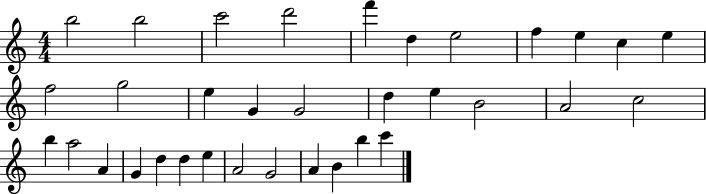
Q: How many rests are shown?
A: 0